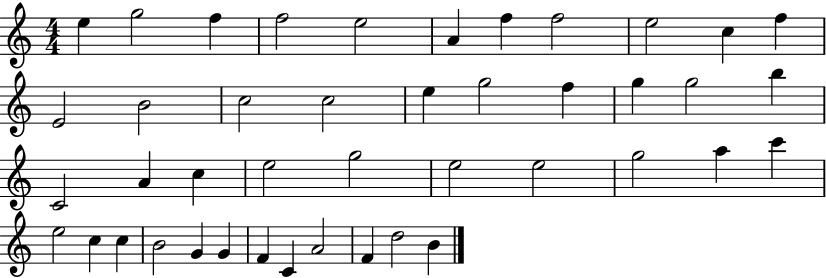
{
  \clef treble
  \numericTimeSignature
  \time 4/4
  \key c \major
  e''4 g''2 f''4 | f''2 e''2 | a'4 f''4 f''2 | e''2 c''4 f''4 | \break e'2 b'2 | c''2 c''2 | e''4 g''2 f''4 | g''4 g''2 b''4 | \break c'2 a'4 c''4 | e''2 g''2 | e''2 e''2 | g''2 a''4 c'''4 | \break e''2 c''4 c''4 | b'2 g'4 g'4 | f'4 c'4 a'2 | f'4 d''2 b'4 | \break \bar "|."
}